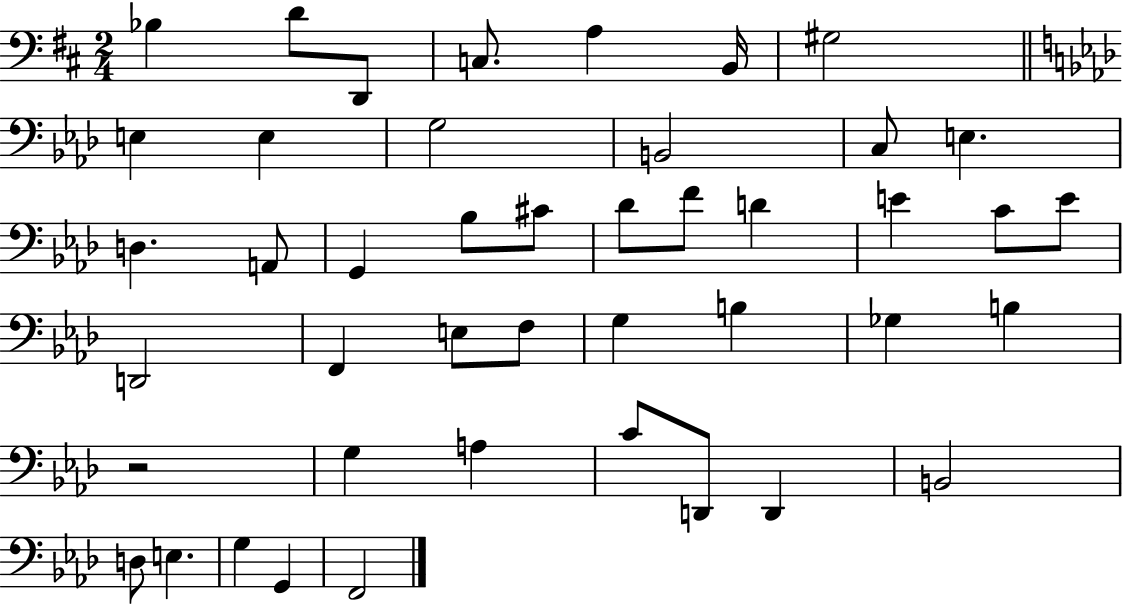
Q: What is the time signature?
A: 2/4